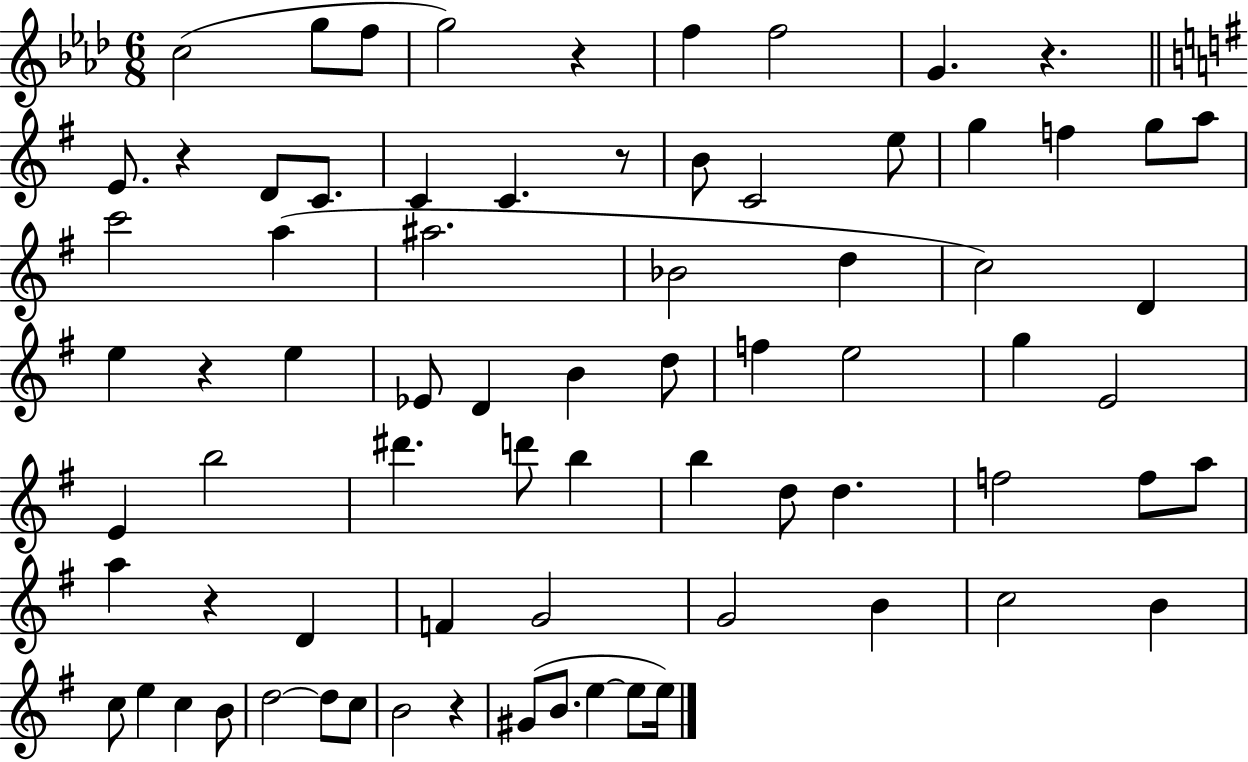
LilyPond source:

{
  \clef treble
  \numericTimeSignature
  \time 6/8
  \key aes \major
  c''2( g''8 f''8 | g''2) r4 | f''4 f''2 | g'4. r4. | \break \bar "||" \break \key e \minor e'8. r4 d'8 c'8. | c'4 c'4. r8 | b'8 c'2 e''8 | g''4 f''4 g''8 a''8 | \break c'''2 a''4( | ais''2. | bes'2 d''4 | c''2) d'4 | \break e''4 r4 e''4 | ees'8 d'4 b'4 d''8 | f''4 e''2 | g''4 e'2 | \break e'4 b''2 | dis'''4. d'''8 b''4 | b''4 d''8 d''4. | f''2 f''8 a''8 | \break a''4 r4 d'4 | f'4 g'2 | g'2 b'4 | c''2 b'4 | \break c''8 e''4 c''4 b'8 | d''2~ d''8 c''8 | b'2 r4 | gis'8( b'8. e''4~ e''8 e''16) | \break \bar "|."
}